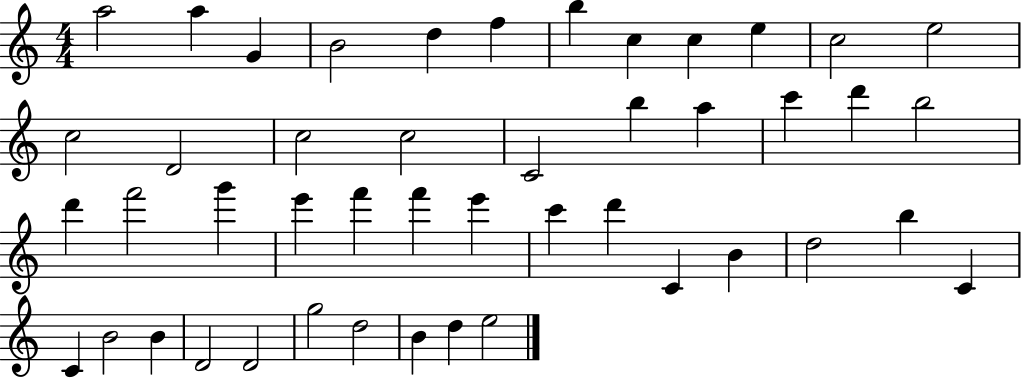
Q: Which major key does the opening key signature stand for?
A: C major